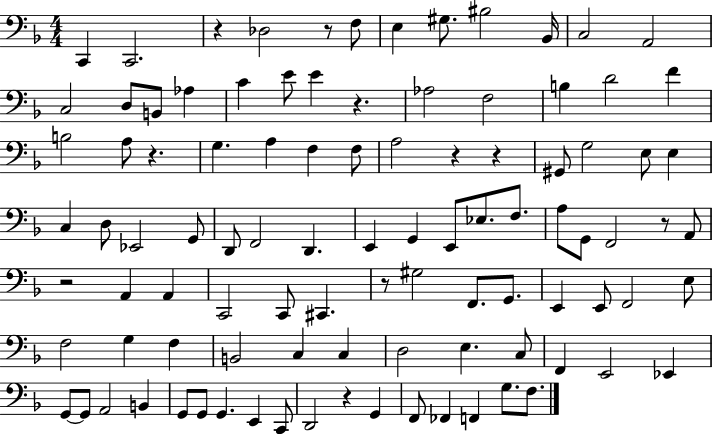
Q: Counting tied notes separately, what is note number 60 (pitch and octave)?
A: F2